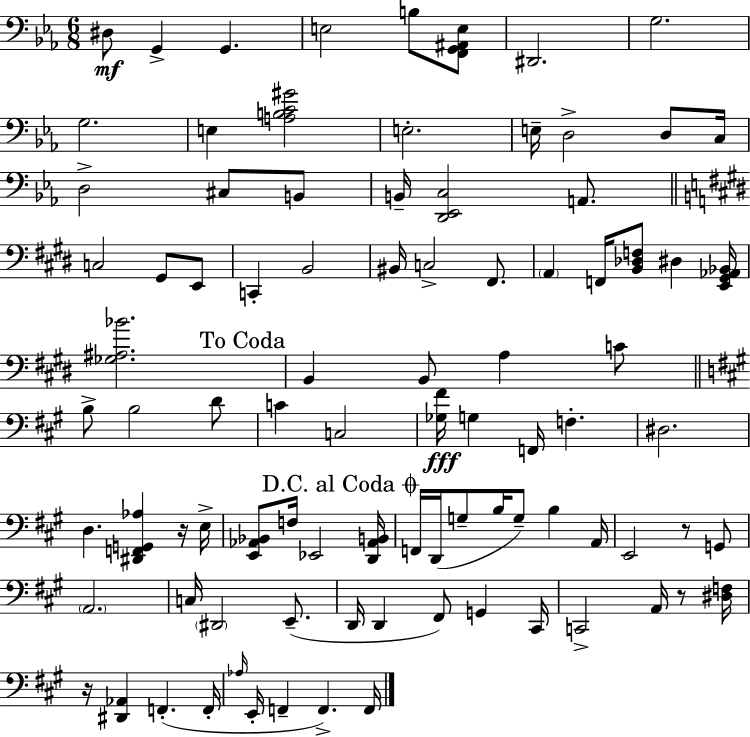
{
  \clef bass
  \numericTimeSignature
  \time 6/8
  \key ees \major
  dis8\mf g,4-> g,4. | e2 b8 <f, g, ais, e>8 | dis,2. | g2. | \break g2. | e4 <a b c' gis'>2 | e2.-. | e16-- d2-> d8 c16 | \break d2-> cis8 b,8 | b,16-- <d, ees, c>2 a,8. | \bar "||" \break \key e \major c2 gis,8 e,8 | c,4-. b,2 | bis,16 c2-> fis,8. | \parenthesize a,4 f,16 <b, des f>8 dis4 <e, gis, aes, bes,>16 | \break <ges ais bes'>2. | \once \override Score.RehearsalMark.break-visibility = #begin-of-line-invisible \once \override Score.RehearsalMark.self-alignment-X = #RIGHT \mark "To Coda" b,4 b,8 a4 c'8 | \bar "||" \break \key a \major b8-> b2 d'8 | c'4 c2 | <ges fis'>16\fff g4 f,16 f4.-. | dis2. | \break d4. <dis, f, g, aes>4 r16 e16-> | <e, aes, bes,>8 f16 ees,2 <d, aes, b,>16 | \once \override Score.RehearsalMark.break-visibility = #begin-of-line-invisible \once \override Score.RehearsalMark.self-alignment-X = #RIGHT \mark "D.C. al Coda" <>^\markup { \musicglyph "scripts.coda" } f,16 d,16( g8-- b16 g8--) b4 a,16 | e,2 r8 g,8 | \break \parenthesize a,2. | c16 \parenthesize dis,2 e,8.--( | d,16 d,4 fis,8) g,4 cis,16 | c,2-> a,16 r8 <dis f>16 | \break r16 <dis, aes,>4 f,4.-.( f,16-. | \grace { aes16 } e,16-. f,4-- f,4.->) f,16 | \bar "|."
}